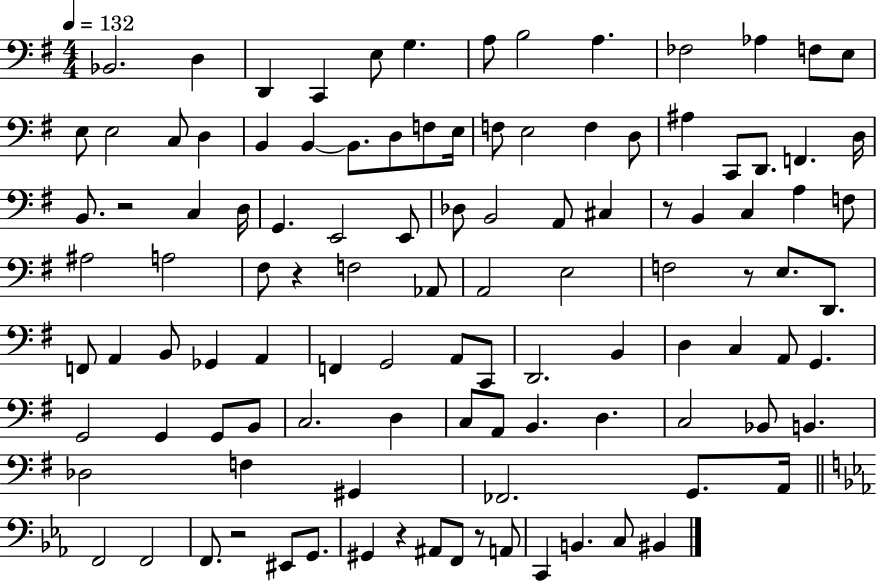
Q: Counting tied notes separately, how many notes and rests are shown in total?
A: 110